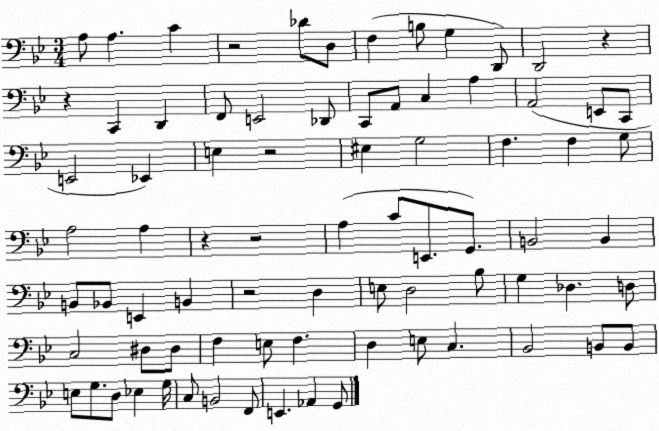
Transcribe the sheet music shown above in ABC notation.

X:1
T:
M:3/4
L:1/8
K:Bb clef=bass
A, A,3 C2 | z4 _D =D, | (F,2 =B, G,2 D,,) | D,,4 z2 |
z2 C,,2 D,,2 | F,, =E,,4 _D,, | C,, A,, C,2 A,2 | (A,,4 =E,, C,, |
=E,,4 _E,,2) | =E,2 z4 | ^E,2 G,4 | F,3 F,2 G, |
A,4 A,2 | z2 z4 | (A,2 C =E,,3/2 G,,3/2) | =B,,4 =B,,2 |
=B,, _B,, =E,,2 =B,,2 | z4 D,2 | =E, D,4 B, | G,2 _D,3 =D, |
C,4 ^D, ^D, | F,2 =E, F,3 | D,2 =E, C,3 | B,,4 =B,, =B,, |
=E, G,3/2 D, _E,2 G,/2 | C, =B,,4 F,, | =E,,3 _A,,2 G,, |]